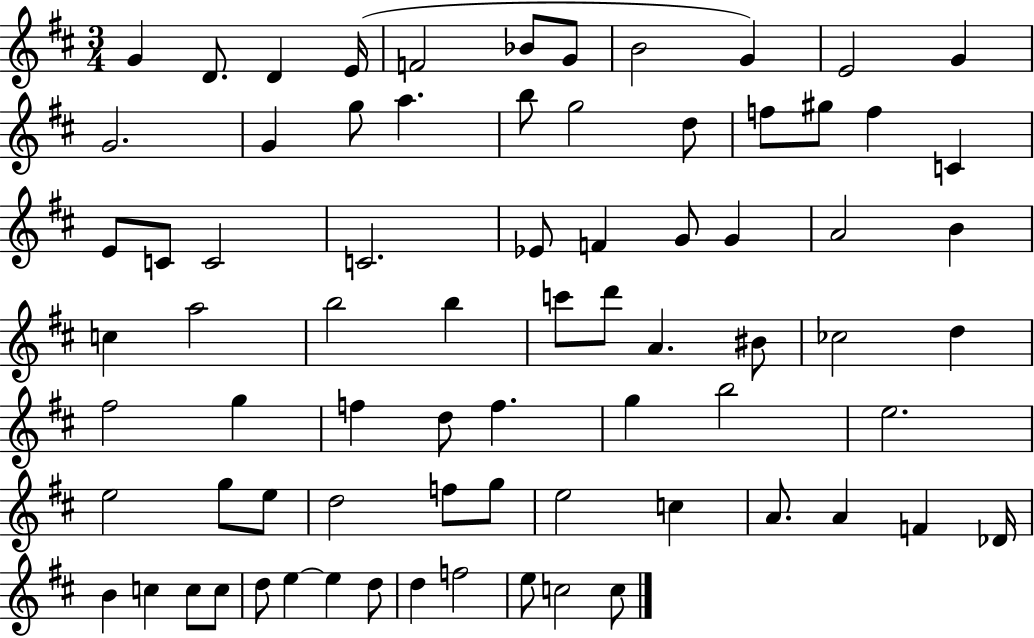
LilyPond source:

{
  \clef treble
  \numericTimeSignature
  \time 3/4
  \key d \major
  g'4 d'8. d'4 e'16( | f'2 bes'8 g'8 | b'2 g'4) | e'2 g'4 | \break g'2. | g'4 g''8 a''4. | b''8 g''2 d''8 | f''8 gis''8 f''4 c'4 | \break e'8 c'8 c'2 | c'2. | ees'8 f'4 g'8 g'4 | a'2 b'4 | \break c''4 a''2 | b''2 b''4 | c'''8 d'''8 a'4. bis'8 | ces''2 d''4 | \break fis''2 g''4 | f''4 d''8 f''4. | g''4 b''2 | e''2. | \break e''2 g''8 e''8 | d''2 f''8 g''8 | e''2 c''4 | a'8. a'4 f'4 des'16 | \break b'4 c''4 c''8 c''8 | d''8 e''4~ e''4 d''8 | d''4 f''2 | e''8 c''2 c''8 | \break \bar "|."
}